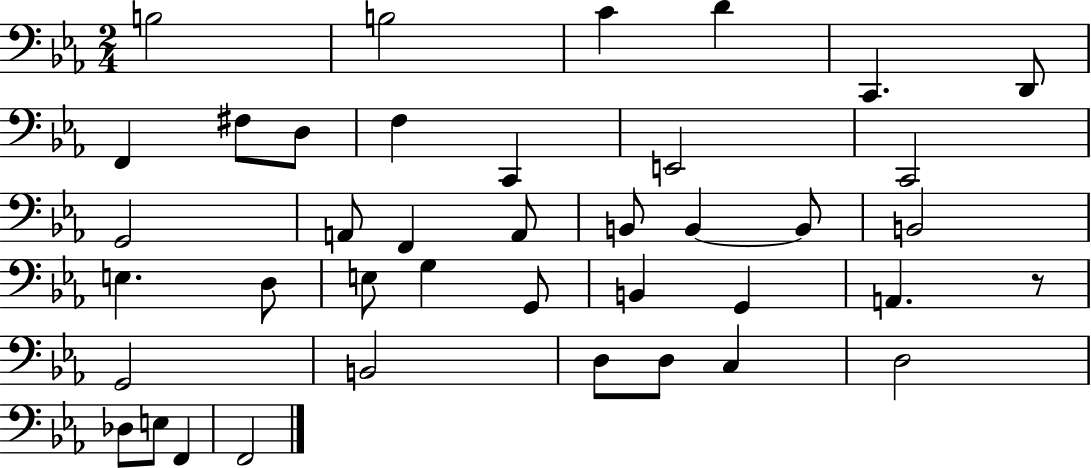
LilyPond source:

{
  \clef bass
  \numericTimeSignature
  \time 2/4
  \key ees \major
  b2 | b2 | c'4 d'4 | c,4. d,8 | \break f,4 fis8 d8 | f4 c,4 | e,2 | c,2 | \break g,2 | a,8 f,4 a,8 | b,8 b,4~ b,8 | b,2 | \break e4. d8 | e8 g4 g,8 | b,4 g,4 | a,4. r8 | \break g,2 | b,2 | d8 d8 c4 | d2 | \break des8 e8 f,4 | f,2 | \bar "|."
}